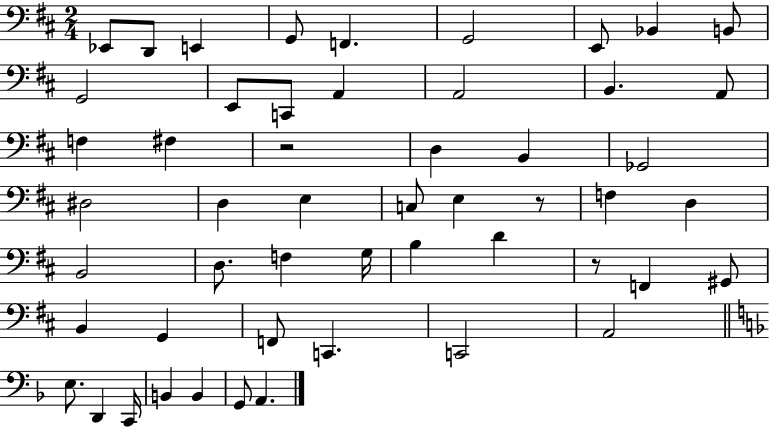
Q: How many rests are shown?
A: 3